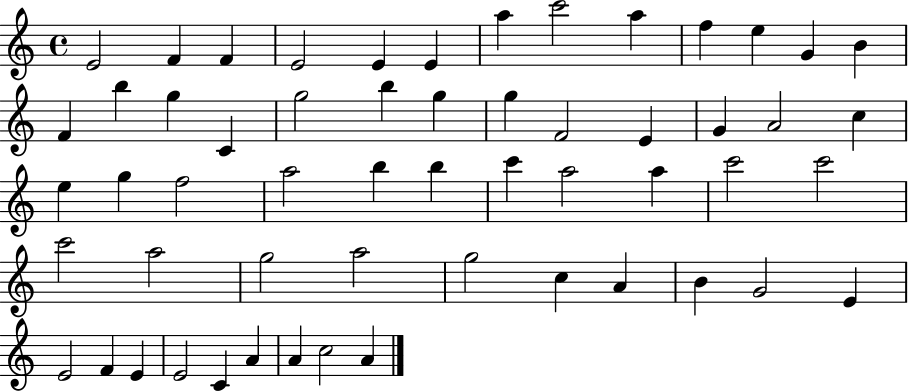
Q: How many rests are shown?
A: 0